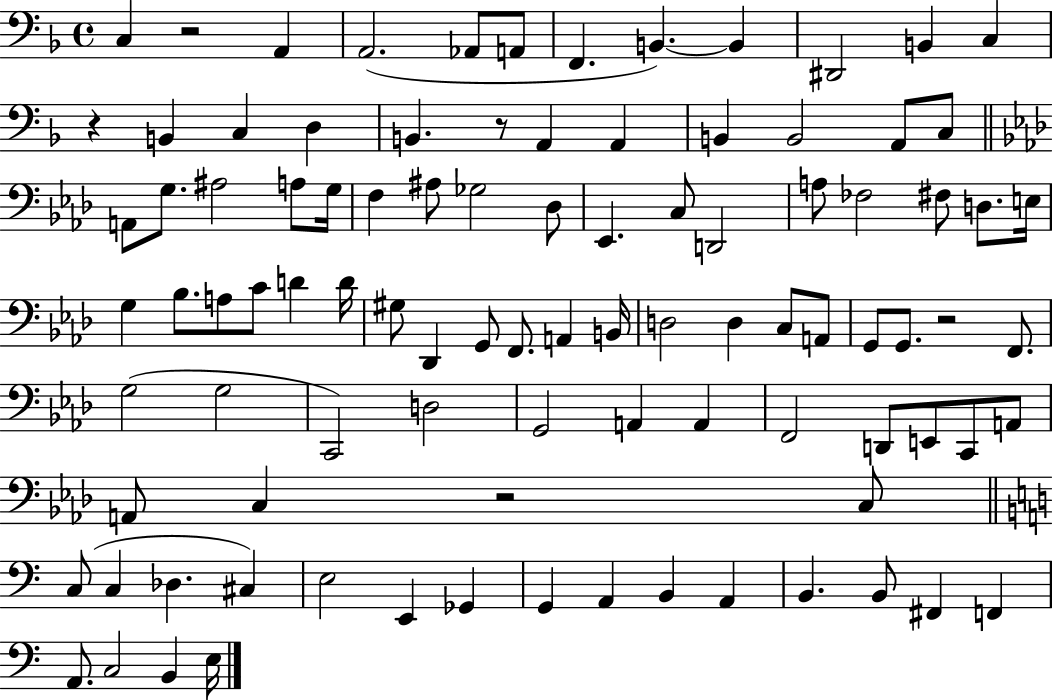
C3/q R/h A2/q A2/h. Ab2/e A2/e F2/q. B2/q. B2/q D#2/h B2/q C3/q R/q B2/q C3/q D3/q B2/q. R/e A2/q A2/q B2/q B2/h A2/e C3/e A2/e G3/e. A#3/h A3/e G3/s F3/q A#3/e Gb3/h Db3/e Eb2/q. C3/e D2/h A3/e Fb3/h F#3/e D3/e. E3/s G3/q Bb3/e. A3/e C4/e D4/q D4/s G#3/e Db2/q G2/e F2/e. A2/q B2/s D3/h D3/q C3/e A2/e G2/e G2/e. R/h F2/e. G3/h G3/h C2/h D3/h G2/h A2/q A2/q F2/h D2/e E2/e C2/e A2/e A2/e C3/q R/h C3/e C3/e C3/q Db3/q. C#3/q E3/h E2/q Gb2/q G2/q A2/q B2/q A2/q B2/q. B2/e F#2/q F2/q A2/e. C3/h B2/q E3/s